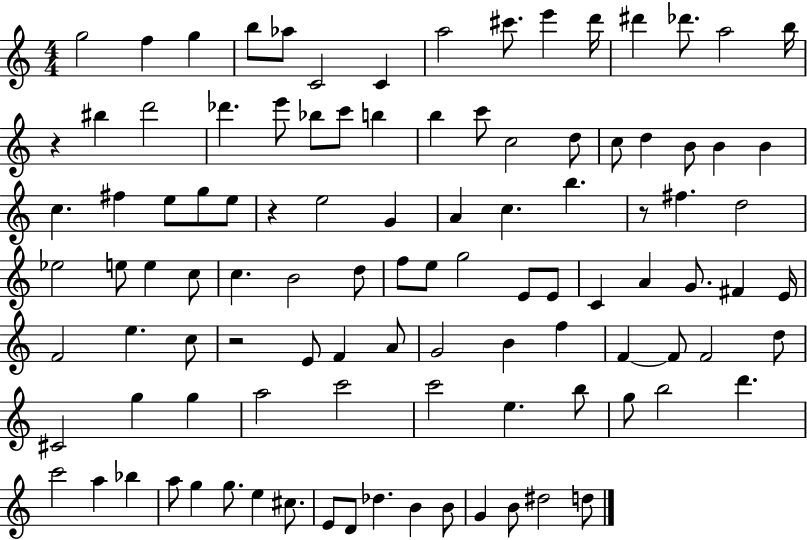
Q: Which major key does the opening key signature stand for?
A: C major